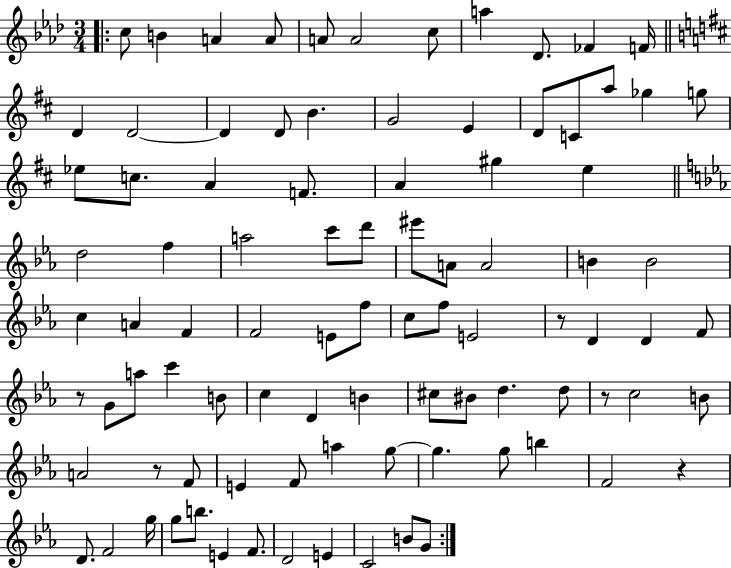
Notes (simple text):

C5/e B4/q A4/q A4/e A4/e A4/h C5/e A5/q Db4/e. Fb4/q F4/s D4/q D4/h D4/q D4/e B4/q. G4/h E4/q D4/e C4/e A5/e Gb5/q G5/e Eb5/e C5/e. A4/q F4/e. A4/q G#5/q E5/q D5/h F5/q A5/h C6/e D6/e E#6/e A4/e A4/h B4/q B4/h C5/q A4/q F4/q F4/h E4/e F5/e C5/e F5/e E4/h R/e D4/q D4/q F4/e R/e G4/e A5/e C6/q B4/e C5/q D4/q B4/q C#5/e B#4/e D5/q. D5/e R/e C5/h B4/e A4/h R/e F4/e E4/q F4/e A5/q G5/e G5/q. G5/e B5/q F4/h R/q D4/e. F4/h G5/s G5/e B5/e. E4/q F4/e. D4/h E4/q C4/h B4/e G4/e